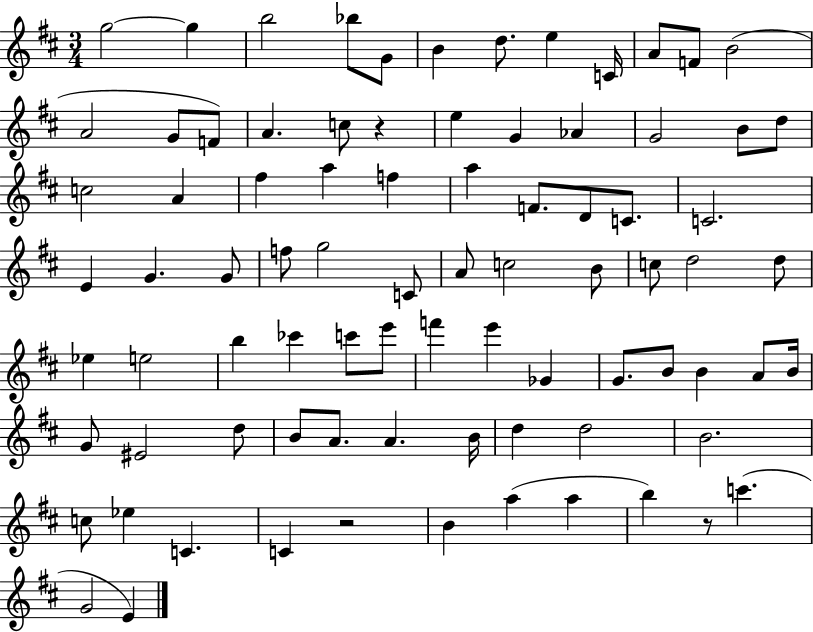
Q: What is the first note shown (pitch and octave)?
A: G5